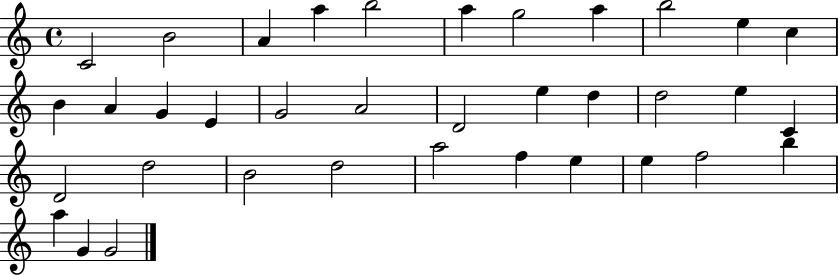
X:1
T:
M:C
L:1/8
K:C
C4 B4 | A2 a2 b4 | a2 g4 a2 | b4 e2 c2 |
B2 A2 G2 E2 | G4 A4 | D4 e2 d2 | d4 e2 C2 |
D4 d4 | B4 d4 | a4 f2 e2 | e2 f4 b2 |
a2 G2 G4 |]